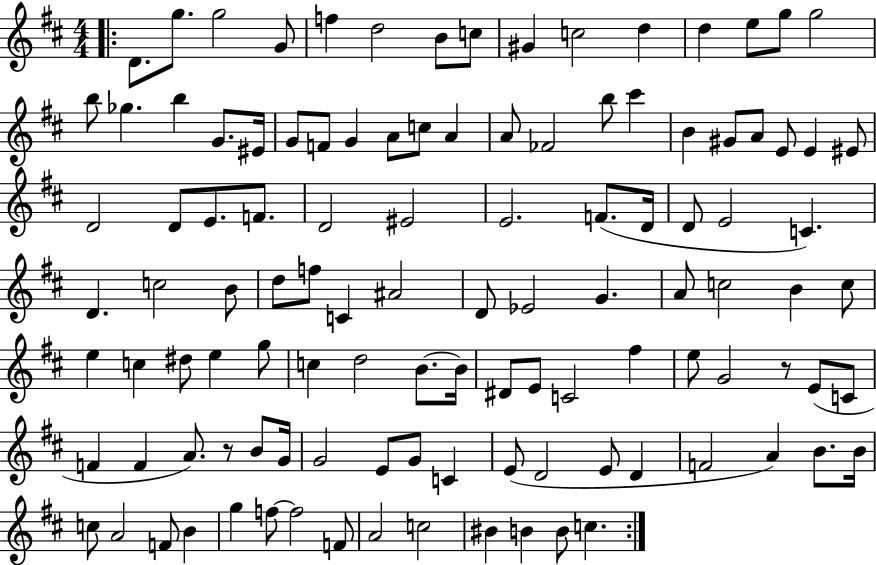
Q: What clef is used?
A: treble